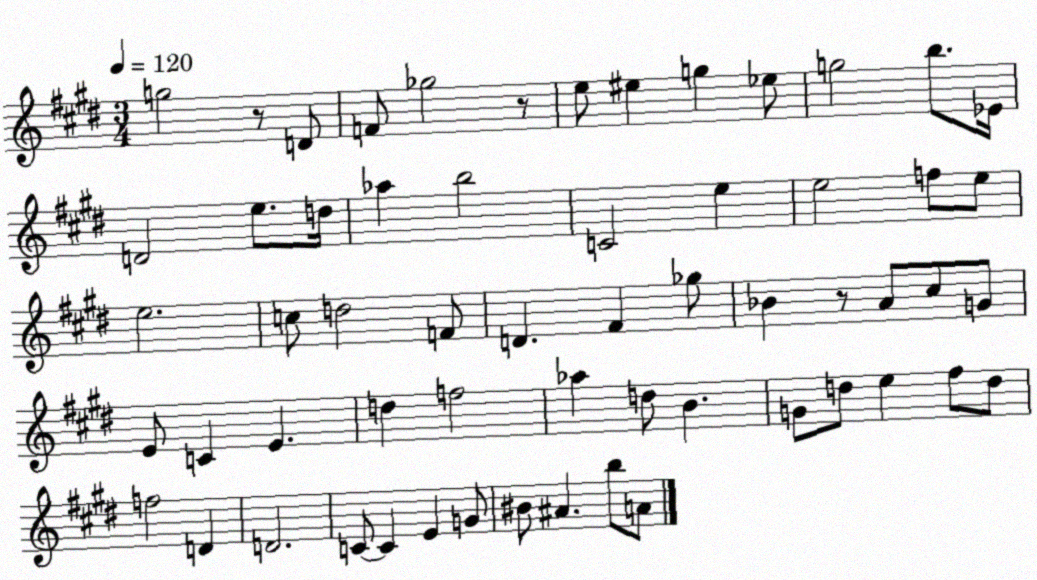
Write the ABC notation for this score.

X:1
T:
M:3/4
L:1/8
Q:1/4=120
K:E
=g4 z =D | =F _g4 z | e ^e2 =g2 _e | =g4 b3/2 _E/2 |
=D4 e3/2 =d/2 | _a2 b4 | =C4 e2 | e4 =f e |
e6 | =c =d4 =F | =D3 F2 _g | _B2 z A c =G |
E =C2 E3 | =d2 =f4 | _a2 =d B3 | =G =d e2 f =d |
=f4 =D2 | =D6 | =C- =C2 E2 =G | ^B ^A3 =b =A |]